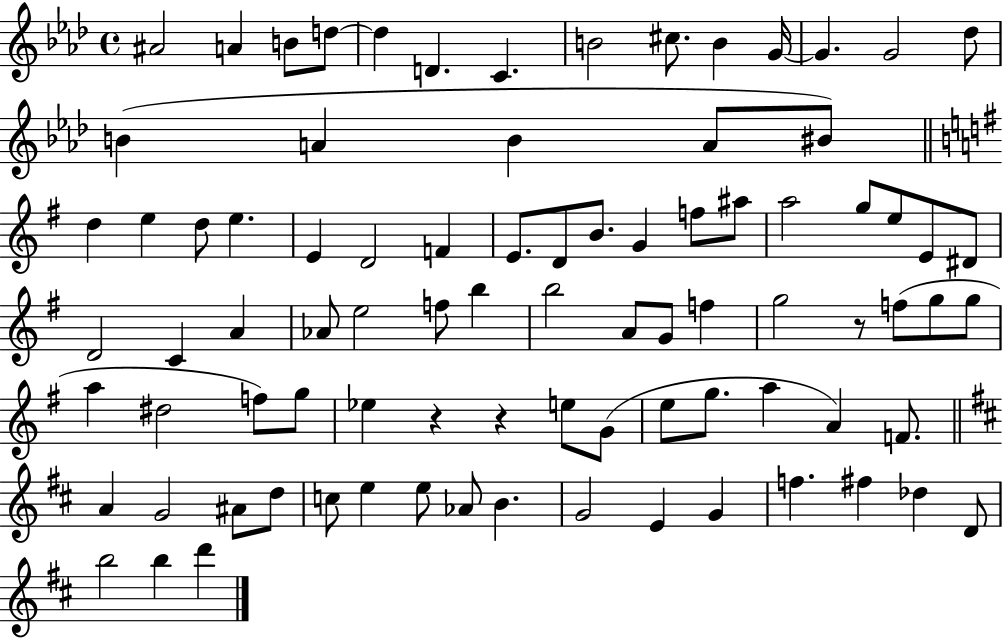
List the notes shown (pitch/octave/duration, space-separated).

A#4/h A4/q B4/e D5/e D5/q D4/q. C4/q. B4/h C#5/e. B4/q G4/s G4/q. G4/h Db5/e B4/q A4/q B4/q A4/e B#4/e D5/q E5/q D5/e E5/q. E4/q D4/h F4/q E4/e. D4/e B4/e. G4/q F5/e A#5/e A5/h G5/e E5/e E4/e D#4/e D4/h C4/q A4/q Ab4/e E5/h F5/e B5/q B5/h A4/e G4/e F5/q G5/h R/e F5/e G5/e G5/e A5/q D#5/h F5/e G5/e Eb5/q R/q R/q E5/e G4/e E5/e G5/e. A5/q A4/q F4/e. A4/q G4/h A#4/e D5/e C5/e E5/q E5/e Ab4/e B4/q. G4/h E4/q G4/q F5/q. F#5/q Db5/q D4/e B5/h B5/q D6/q